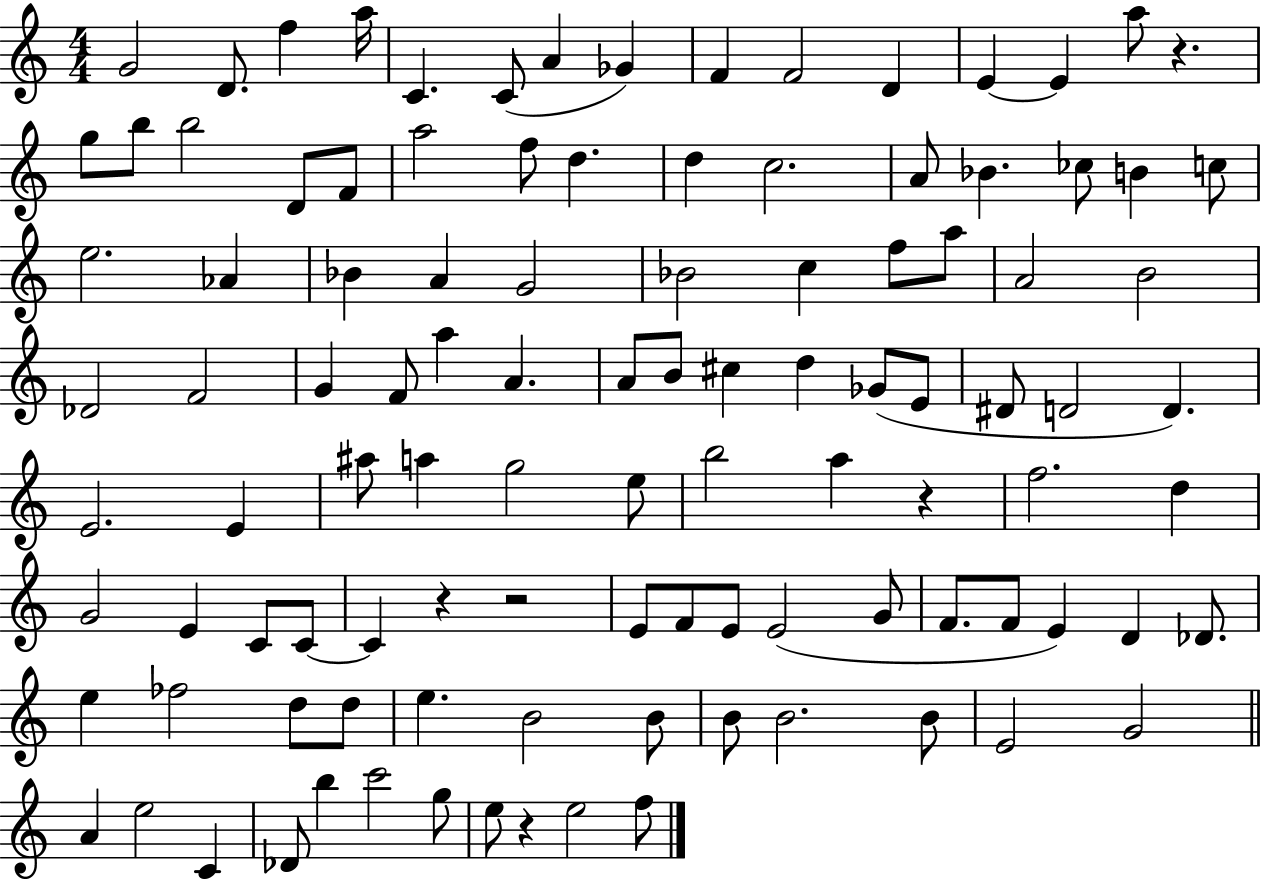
G4/h D4/e. F5/q A5/s C4/q. C4/e A4/q Gb4/q F4/q F4/h D4/q E4/q E4/q A5/e R/q. G5/e B5/e B5/h D4/e F4/e A5/h F5/e D5/q. D5/q C5/h. A4/e Bb4/q. Cb5/e B4/q C5/e E5/h. Ab4/q Bb4/q A4/q G4/h Bb4/h C5/q F5/e A5/e A4/h B4/h Db4/h F4/h G4/q F4/e A5/q A4/q. A4/e B4/e C#5/q D5/q Gb4/e E4/e D#4/e D4/h D4/q. E4/h. E4/q A#5/e A5/q G5/h E5/e B5/h A5/q R/q F5/h. D5/q G4/h E4/q C4/e C4/e C4/q R/q R/h E4/e F4/e E4/e E4/h G4/e F4/e. F4/e E4/q D4/q Db4/e. E5/q Fb5/h D5/e D5/e E5/q. B4/h B4/e B4/e B4/h. B4/e E4/h G4/h A4/q E5/h C4/q Db4/e B5/q C6/h G5/e E5/e R/q E5/h F5/e